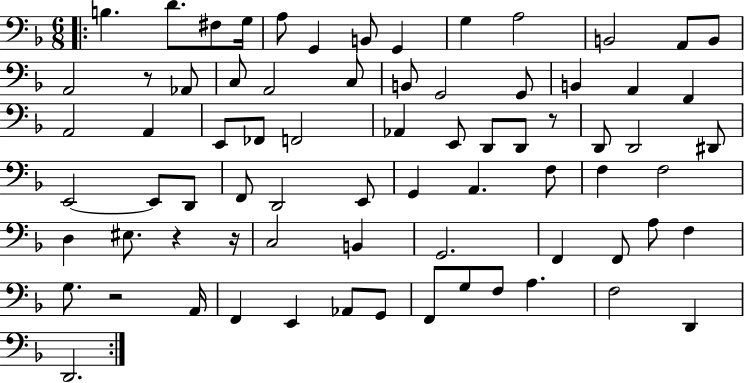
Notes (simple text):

B3/q. D4/e. F#3/e G3/s A3/e G2/q B2/e G2/q G3/q A3/h B2/h A2/e B2/e A2/h R/e Ab2/e C3/e A2/h C3/e B2/e G2/h G2/e B2/q A2/q F2/q A2/h A2/q E2/e Fb2/e F2/h Ab2/q E2/e D2/e D2/e R/e D2/e D2/h D#2/e E2/h E2/e D2/e F2/e D2/h E2/e G2/q A2/q. F3/e F3/q F3/h D3/q E#3/e. R/q R/s C3/h B2/q G2/h. F2/q F2/e A3/e F3/q G3/e. R/h A2/s F2/q E2/q Ab2/e G2/e F2/e G3/e F3/e A3/q. F3/h D2/q D2/h.